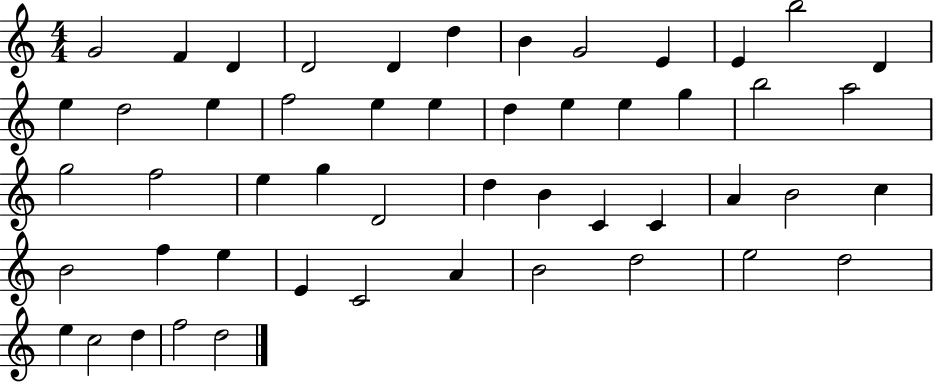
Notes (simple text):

G4/h F4/q D4/q D4/h D4/q D5/q B4/q G4/h E4/q E4/q B5/h D4/q E5/q D5/h E5/q F5/h E5/q E5/q D5/q E5/q E5/q G5/q B5/h A5/h G5/h F5/h E5/q G5/q D4/h D5/q B4/q C4/q C4/q A4/q B4/h C5/q B4/h F5/q E5/q E4/q C4/h A4/q B4/h D5/h E5/h D5/h E5/q C5/h D5/q F5/h D5/h